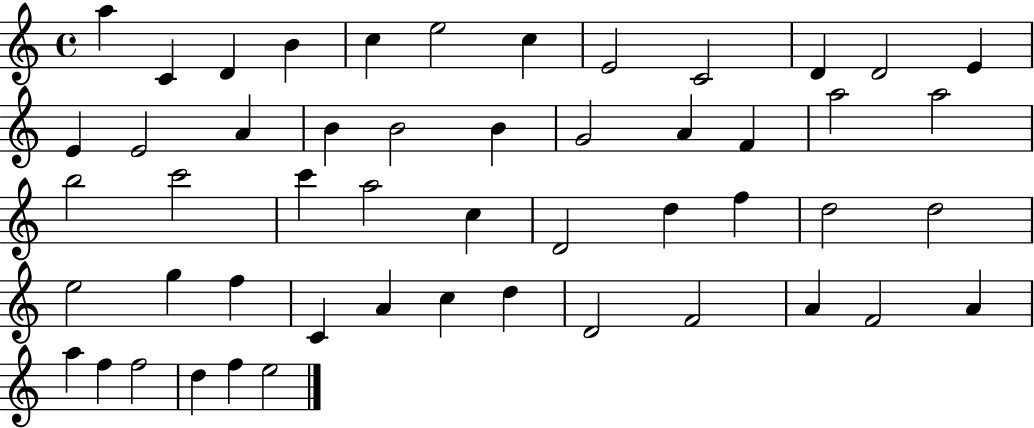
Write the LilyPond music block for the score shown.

{
  \clef treble
  \time 4/4
  \defaultTimeSignature
  \key c \major
  a''4 c'4 d'4 b'4 | c''4 e''2 c''4 | e'2 c'2 | d'4 d'2 e'4 | \break e'4 e'2 a'4 | b'4 b'2 b'4 | g'2 a'4 f'4 | a''2 a''2 | \break b''2 c'''2 | c'''4 a''2 c''4 | d'2 d''4 f''4 | d''2 d''2 | \break e''2 g''4 f''4 | c'4 a'4 c''4 d''4 | d'2 f'2 | a'4 f'2 a'4 | \break a''4 f''4 f''2 | d''4 f''4 e''2 | \bar "|."
}